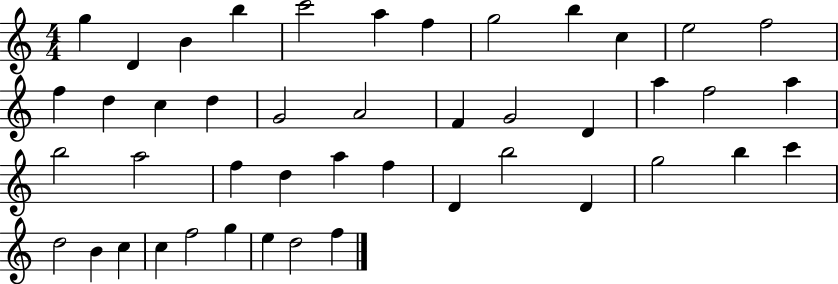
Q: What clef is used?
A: treble